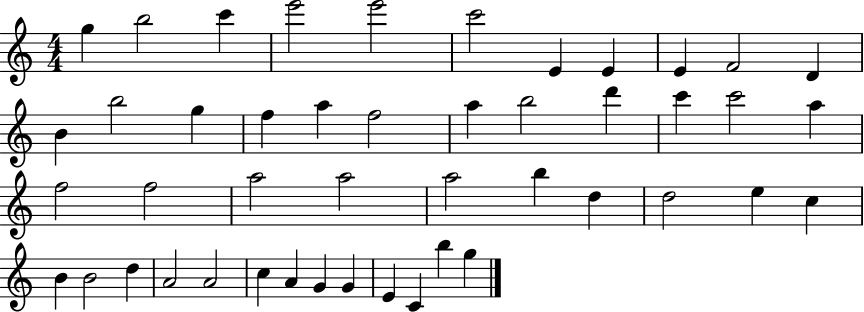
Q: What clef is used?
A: treble